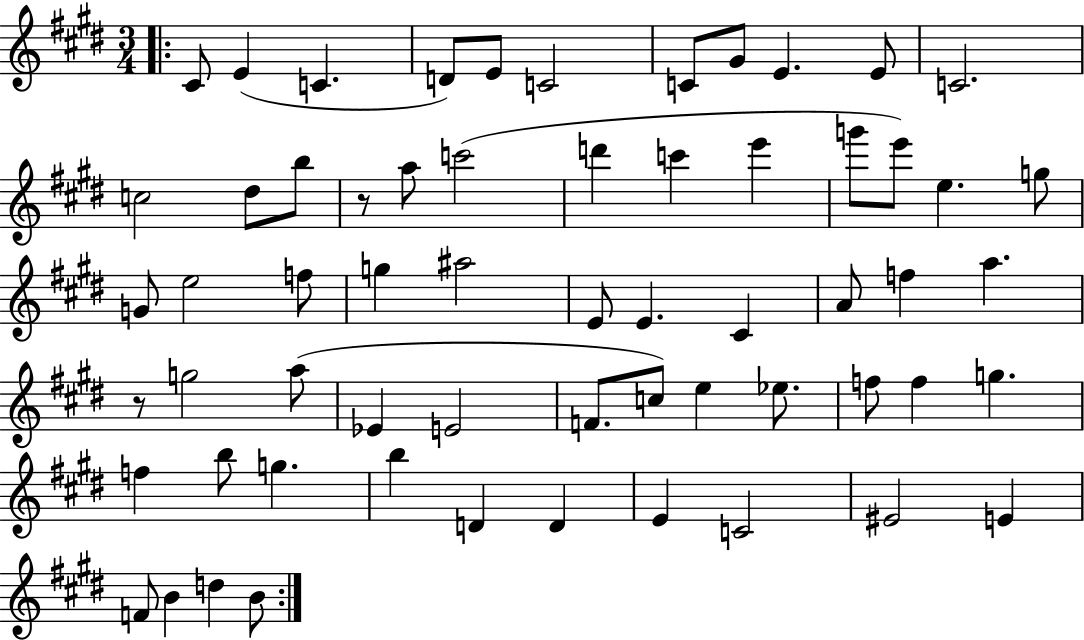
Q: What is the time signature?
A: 3/4